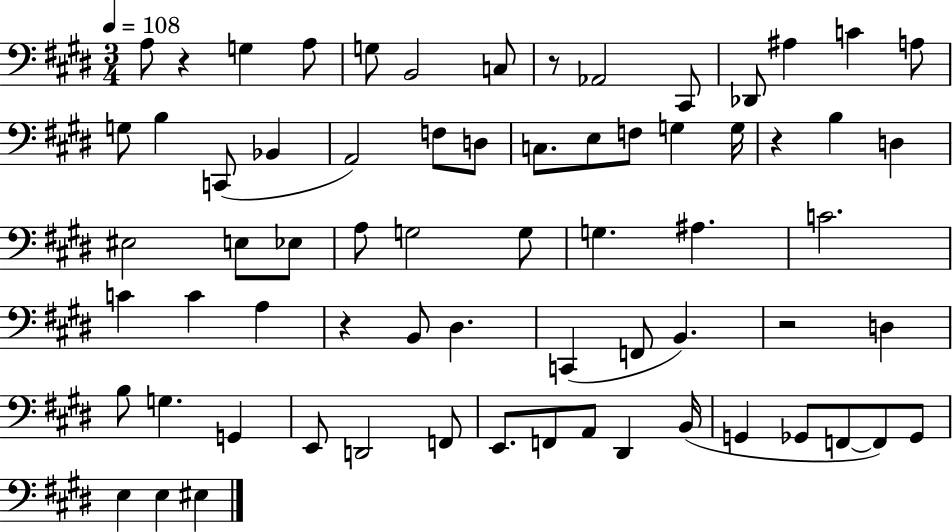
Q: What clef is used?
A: bass